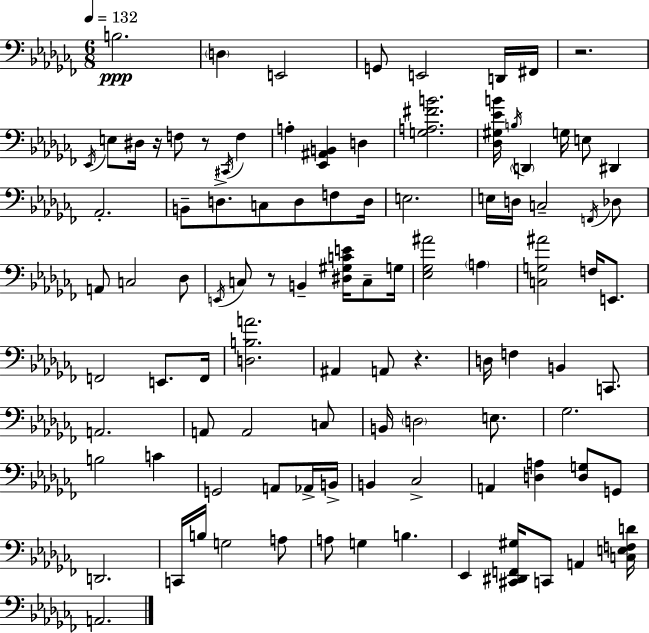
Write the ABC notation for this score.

X:1
T:
M:6/8
L:1/8
Q:1/4=132
K:Abm clef=bass
!ppp!=B,6 | =D,2 =E,,4 | =G,, =E,,4 =D,,/2 ^F,,/2 | z6 |
{/E,,/2} =E, ^D,/2 z/2 =F, z {/^C,,/2} =F,2 | .=A,2 [E,,^A,,=B,,]2 =D,2 | [=G,=A,^F=B]6 | [D,^G,E=B]/2 {/=B,/2} =D,,2 =G,/2 =E, ^D,,2 |
.A,,6 | !tenuto!=B,, !accent!=D,3/2 =C, =D, =F, =D,/2 | =E,6 | =E,/2 =D,/2 !tenuto!=C,4 {/=F,,/2} _D, |
=A,, =C,4 D, | {/=E,,/2} =C, z !tenuto!=B,,2 [^D,^G,=C=E]/2 !tenuto!=C, =G,/2 | [E,G,^A]4 =A,2 | [=C,=G,^A]4 =F,/2 =E,,3/2 |
=F,,4 =E,,3/2 =F,,/2 | [=D,=B,=A]6 | ^A,,2 =A,, z3 | =D,/2 =F,2 =B,,2 =C,,3/2 |
=A,,6 | =A,, =A,,4 =C, | =B,,/2 =D,4 =E,3/2 | G,6 |
=B,4 =C2 | =G,,4 =A,, !accent!_A,,/2 !accent!=B,,/2 | =B,,2 !accent!C,4 | =A,,2 [=D,=A,]2 [=D,=G,] =G,, |
=D,,6 | =C,,/2 =B,/2 =G,4 =A, | =A, =G,2 =B,3 | E,,2 [^C,,^D,,=F,,^G,]/2 =C,, =A,,2 [=C,=E,=F,=D]/2 |
=A,,6 |]